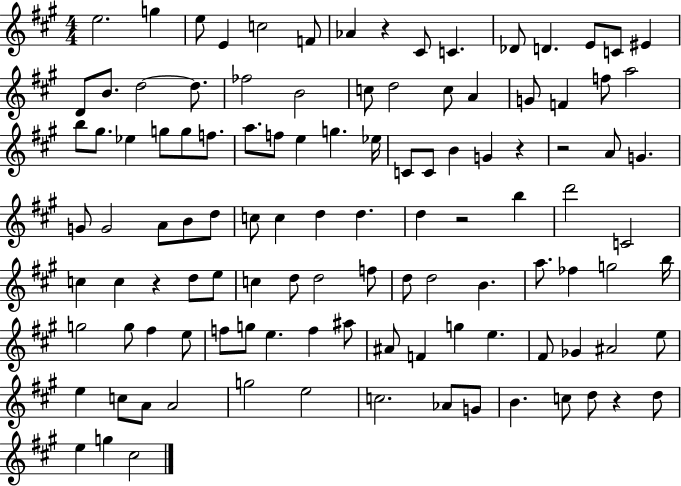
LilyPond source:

{
  \clef treble
  \numericTimeSignature
  \time 4/4
  \key a \major
  e''2. g''4 | e''8 e'4 c''2 f'8 | aes'4 r4 cis'8 c'4. | des'8 d'4. e'8 c'8 eis'4 | \break d'8 b'8. d''2~ d''8. | fes''2 b'2 | c''8 d''2 c''8 a'4 | g'8 f'4 f''8 a''2 | \break b''8 gis''8. ees''4 g''8 g''8 f''8. | a''8. f''8 e''4 g''4. ees''16 | c'8 c'8 b'4 g'4 r4 | r2 a'8 g'4. | \break g'8 g'2 a'8 b'8 d''8 | c''8 c''4 d''4 d''4. | d''4 r2 b''4 | d'''2 c'2 | \break c''4 c''4 r4 d''8 e''8 | c''4 d''8 d''2 f''8 | d''8 d''2 b'4. | a''8. fes''4 g''2 b''16 | \break g''2 g''8 fis''4 e''8 | f''8 g''8 e''4. f''4 ais''8 | ais'8 f'4 g''4 e''4. | fis'8 ges'4 ais'2 e''8 | \break e''4 c''8 a'8 a'2 | g''2 e''2 | c''2. aes'8 g'8 | b'4. c''8 d''8 r4 d''8 | \break e''4 g''4 cis''2 | \bar "|."
}